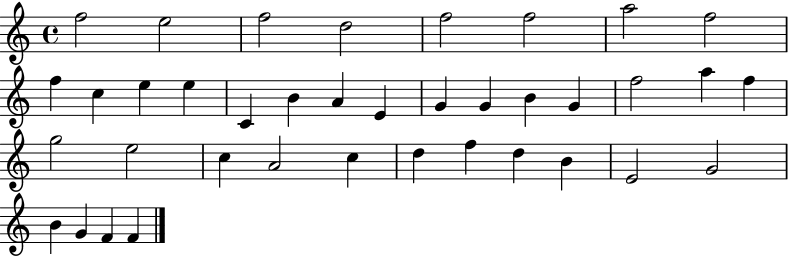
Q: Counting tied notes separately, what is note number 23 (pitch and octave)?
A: F5